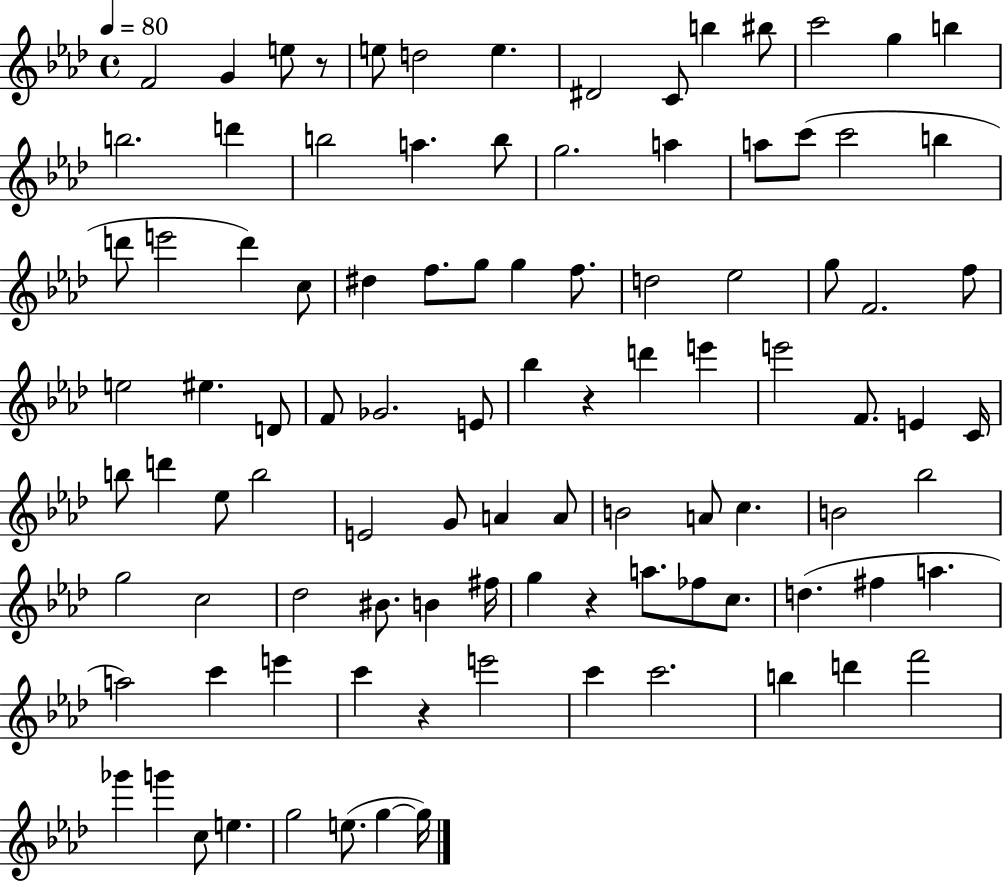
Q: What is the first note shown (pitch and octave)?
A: F4